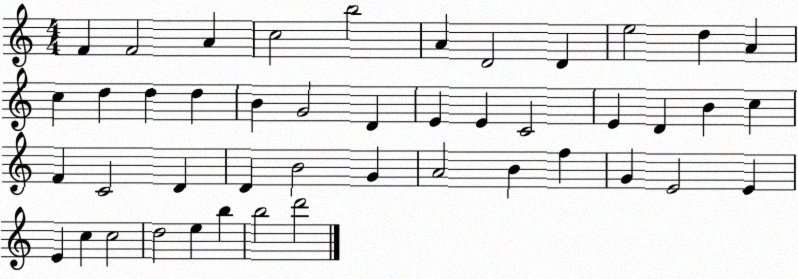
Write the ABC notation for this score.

X:1
T:
M:4/4
L:1/8
K:C
F2 F4 A2 | c4 b4 | A2 D4 D2 | e4 d2 A2 |
c2 d2 d2 d2 | B2 G4 D2 | E2 E2 C4 | E2 D2 B2 c2 |
F2 C4 D2 | D2 B4 G2 | A4 B2 f2 | G2 E4 E2 |
E2 c2 c4 | d4 e2 b2 | b4 d'4 |]